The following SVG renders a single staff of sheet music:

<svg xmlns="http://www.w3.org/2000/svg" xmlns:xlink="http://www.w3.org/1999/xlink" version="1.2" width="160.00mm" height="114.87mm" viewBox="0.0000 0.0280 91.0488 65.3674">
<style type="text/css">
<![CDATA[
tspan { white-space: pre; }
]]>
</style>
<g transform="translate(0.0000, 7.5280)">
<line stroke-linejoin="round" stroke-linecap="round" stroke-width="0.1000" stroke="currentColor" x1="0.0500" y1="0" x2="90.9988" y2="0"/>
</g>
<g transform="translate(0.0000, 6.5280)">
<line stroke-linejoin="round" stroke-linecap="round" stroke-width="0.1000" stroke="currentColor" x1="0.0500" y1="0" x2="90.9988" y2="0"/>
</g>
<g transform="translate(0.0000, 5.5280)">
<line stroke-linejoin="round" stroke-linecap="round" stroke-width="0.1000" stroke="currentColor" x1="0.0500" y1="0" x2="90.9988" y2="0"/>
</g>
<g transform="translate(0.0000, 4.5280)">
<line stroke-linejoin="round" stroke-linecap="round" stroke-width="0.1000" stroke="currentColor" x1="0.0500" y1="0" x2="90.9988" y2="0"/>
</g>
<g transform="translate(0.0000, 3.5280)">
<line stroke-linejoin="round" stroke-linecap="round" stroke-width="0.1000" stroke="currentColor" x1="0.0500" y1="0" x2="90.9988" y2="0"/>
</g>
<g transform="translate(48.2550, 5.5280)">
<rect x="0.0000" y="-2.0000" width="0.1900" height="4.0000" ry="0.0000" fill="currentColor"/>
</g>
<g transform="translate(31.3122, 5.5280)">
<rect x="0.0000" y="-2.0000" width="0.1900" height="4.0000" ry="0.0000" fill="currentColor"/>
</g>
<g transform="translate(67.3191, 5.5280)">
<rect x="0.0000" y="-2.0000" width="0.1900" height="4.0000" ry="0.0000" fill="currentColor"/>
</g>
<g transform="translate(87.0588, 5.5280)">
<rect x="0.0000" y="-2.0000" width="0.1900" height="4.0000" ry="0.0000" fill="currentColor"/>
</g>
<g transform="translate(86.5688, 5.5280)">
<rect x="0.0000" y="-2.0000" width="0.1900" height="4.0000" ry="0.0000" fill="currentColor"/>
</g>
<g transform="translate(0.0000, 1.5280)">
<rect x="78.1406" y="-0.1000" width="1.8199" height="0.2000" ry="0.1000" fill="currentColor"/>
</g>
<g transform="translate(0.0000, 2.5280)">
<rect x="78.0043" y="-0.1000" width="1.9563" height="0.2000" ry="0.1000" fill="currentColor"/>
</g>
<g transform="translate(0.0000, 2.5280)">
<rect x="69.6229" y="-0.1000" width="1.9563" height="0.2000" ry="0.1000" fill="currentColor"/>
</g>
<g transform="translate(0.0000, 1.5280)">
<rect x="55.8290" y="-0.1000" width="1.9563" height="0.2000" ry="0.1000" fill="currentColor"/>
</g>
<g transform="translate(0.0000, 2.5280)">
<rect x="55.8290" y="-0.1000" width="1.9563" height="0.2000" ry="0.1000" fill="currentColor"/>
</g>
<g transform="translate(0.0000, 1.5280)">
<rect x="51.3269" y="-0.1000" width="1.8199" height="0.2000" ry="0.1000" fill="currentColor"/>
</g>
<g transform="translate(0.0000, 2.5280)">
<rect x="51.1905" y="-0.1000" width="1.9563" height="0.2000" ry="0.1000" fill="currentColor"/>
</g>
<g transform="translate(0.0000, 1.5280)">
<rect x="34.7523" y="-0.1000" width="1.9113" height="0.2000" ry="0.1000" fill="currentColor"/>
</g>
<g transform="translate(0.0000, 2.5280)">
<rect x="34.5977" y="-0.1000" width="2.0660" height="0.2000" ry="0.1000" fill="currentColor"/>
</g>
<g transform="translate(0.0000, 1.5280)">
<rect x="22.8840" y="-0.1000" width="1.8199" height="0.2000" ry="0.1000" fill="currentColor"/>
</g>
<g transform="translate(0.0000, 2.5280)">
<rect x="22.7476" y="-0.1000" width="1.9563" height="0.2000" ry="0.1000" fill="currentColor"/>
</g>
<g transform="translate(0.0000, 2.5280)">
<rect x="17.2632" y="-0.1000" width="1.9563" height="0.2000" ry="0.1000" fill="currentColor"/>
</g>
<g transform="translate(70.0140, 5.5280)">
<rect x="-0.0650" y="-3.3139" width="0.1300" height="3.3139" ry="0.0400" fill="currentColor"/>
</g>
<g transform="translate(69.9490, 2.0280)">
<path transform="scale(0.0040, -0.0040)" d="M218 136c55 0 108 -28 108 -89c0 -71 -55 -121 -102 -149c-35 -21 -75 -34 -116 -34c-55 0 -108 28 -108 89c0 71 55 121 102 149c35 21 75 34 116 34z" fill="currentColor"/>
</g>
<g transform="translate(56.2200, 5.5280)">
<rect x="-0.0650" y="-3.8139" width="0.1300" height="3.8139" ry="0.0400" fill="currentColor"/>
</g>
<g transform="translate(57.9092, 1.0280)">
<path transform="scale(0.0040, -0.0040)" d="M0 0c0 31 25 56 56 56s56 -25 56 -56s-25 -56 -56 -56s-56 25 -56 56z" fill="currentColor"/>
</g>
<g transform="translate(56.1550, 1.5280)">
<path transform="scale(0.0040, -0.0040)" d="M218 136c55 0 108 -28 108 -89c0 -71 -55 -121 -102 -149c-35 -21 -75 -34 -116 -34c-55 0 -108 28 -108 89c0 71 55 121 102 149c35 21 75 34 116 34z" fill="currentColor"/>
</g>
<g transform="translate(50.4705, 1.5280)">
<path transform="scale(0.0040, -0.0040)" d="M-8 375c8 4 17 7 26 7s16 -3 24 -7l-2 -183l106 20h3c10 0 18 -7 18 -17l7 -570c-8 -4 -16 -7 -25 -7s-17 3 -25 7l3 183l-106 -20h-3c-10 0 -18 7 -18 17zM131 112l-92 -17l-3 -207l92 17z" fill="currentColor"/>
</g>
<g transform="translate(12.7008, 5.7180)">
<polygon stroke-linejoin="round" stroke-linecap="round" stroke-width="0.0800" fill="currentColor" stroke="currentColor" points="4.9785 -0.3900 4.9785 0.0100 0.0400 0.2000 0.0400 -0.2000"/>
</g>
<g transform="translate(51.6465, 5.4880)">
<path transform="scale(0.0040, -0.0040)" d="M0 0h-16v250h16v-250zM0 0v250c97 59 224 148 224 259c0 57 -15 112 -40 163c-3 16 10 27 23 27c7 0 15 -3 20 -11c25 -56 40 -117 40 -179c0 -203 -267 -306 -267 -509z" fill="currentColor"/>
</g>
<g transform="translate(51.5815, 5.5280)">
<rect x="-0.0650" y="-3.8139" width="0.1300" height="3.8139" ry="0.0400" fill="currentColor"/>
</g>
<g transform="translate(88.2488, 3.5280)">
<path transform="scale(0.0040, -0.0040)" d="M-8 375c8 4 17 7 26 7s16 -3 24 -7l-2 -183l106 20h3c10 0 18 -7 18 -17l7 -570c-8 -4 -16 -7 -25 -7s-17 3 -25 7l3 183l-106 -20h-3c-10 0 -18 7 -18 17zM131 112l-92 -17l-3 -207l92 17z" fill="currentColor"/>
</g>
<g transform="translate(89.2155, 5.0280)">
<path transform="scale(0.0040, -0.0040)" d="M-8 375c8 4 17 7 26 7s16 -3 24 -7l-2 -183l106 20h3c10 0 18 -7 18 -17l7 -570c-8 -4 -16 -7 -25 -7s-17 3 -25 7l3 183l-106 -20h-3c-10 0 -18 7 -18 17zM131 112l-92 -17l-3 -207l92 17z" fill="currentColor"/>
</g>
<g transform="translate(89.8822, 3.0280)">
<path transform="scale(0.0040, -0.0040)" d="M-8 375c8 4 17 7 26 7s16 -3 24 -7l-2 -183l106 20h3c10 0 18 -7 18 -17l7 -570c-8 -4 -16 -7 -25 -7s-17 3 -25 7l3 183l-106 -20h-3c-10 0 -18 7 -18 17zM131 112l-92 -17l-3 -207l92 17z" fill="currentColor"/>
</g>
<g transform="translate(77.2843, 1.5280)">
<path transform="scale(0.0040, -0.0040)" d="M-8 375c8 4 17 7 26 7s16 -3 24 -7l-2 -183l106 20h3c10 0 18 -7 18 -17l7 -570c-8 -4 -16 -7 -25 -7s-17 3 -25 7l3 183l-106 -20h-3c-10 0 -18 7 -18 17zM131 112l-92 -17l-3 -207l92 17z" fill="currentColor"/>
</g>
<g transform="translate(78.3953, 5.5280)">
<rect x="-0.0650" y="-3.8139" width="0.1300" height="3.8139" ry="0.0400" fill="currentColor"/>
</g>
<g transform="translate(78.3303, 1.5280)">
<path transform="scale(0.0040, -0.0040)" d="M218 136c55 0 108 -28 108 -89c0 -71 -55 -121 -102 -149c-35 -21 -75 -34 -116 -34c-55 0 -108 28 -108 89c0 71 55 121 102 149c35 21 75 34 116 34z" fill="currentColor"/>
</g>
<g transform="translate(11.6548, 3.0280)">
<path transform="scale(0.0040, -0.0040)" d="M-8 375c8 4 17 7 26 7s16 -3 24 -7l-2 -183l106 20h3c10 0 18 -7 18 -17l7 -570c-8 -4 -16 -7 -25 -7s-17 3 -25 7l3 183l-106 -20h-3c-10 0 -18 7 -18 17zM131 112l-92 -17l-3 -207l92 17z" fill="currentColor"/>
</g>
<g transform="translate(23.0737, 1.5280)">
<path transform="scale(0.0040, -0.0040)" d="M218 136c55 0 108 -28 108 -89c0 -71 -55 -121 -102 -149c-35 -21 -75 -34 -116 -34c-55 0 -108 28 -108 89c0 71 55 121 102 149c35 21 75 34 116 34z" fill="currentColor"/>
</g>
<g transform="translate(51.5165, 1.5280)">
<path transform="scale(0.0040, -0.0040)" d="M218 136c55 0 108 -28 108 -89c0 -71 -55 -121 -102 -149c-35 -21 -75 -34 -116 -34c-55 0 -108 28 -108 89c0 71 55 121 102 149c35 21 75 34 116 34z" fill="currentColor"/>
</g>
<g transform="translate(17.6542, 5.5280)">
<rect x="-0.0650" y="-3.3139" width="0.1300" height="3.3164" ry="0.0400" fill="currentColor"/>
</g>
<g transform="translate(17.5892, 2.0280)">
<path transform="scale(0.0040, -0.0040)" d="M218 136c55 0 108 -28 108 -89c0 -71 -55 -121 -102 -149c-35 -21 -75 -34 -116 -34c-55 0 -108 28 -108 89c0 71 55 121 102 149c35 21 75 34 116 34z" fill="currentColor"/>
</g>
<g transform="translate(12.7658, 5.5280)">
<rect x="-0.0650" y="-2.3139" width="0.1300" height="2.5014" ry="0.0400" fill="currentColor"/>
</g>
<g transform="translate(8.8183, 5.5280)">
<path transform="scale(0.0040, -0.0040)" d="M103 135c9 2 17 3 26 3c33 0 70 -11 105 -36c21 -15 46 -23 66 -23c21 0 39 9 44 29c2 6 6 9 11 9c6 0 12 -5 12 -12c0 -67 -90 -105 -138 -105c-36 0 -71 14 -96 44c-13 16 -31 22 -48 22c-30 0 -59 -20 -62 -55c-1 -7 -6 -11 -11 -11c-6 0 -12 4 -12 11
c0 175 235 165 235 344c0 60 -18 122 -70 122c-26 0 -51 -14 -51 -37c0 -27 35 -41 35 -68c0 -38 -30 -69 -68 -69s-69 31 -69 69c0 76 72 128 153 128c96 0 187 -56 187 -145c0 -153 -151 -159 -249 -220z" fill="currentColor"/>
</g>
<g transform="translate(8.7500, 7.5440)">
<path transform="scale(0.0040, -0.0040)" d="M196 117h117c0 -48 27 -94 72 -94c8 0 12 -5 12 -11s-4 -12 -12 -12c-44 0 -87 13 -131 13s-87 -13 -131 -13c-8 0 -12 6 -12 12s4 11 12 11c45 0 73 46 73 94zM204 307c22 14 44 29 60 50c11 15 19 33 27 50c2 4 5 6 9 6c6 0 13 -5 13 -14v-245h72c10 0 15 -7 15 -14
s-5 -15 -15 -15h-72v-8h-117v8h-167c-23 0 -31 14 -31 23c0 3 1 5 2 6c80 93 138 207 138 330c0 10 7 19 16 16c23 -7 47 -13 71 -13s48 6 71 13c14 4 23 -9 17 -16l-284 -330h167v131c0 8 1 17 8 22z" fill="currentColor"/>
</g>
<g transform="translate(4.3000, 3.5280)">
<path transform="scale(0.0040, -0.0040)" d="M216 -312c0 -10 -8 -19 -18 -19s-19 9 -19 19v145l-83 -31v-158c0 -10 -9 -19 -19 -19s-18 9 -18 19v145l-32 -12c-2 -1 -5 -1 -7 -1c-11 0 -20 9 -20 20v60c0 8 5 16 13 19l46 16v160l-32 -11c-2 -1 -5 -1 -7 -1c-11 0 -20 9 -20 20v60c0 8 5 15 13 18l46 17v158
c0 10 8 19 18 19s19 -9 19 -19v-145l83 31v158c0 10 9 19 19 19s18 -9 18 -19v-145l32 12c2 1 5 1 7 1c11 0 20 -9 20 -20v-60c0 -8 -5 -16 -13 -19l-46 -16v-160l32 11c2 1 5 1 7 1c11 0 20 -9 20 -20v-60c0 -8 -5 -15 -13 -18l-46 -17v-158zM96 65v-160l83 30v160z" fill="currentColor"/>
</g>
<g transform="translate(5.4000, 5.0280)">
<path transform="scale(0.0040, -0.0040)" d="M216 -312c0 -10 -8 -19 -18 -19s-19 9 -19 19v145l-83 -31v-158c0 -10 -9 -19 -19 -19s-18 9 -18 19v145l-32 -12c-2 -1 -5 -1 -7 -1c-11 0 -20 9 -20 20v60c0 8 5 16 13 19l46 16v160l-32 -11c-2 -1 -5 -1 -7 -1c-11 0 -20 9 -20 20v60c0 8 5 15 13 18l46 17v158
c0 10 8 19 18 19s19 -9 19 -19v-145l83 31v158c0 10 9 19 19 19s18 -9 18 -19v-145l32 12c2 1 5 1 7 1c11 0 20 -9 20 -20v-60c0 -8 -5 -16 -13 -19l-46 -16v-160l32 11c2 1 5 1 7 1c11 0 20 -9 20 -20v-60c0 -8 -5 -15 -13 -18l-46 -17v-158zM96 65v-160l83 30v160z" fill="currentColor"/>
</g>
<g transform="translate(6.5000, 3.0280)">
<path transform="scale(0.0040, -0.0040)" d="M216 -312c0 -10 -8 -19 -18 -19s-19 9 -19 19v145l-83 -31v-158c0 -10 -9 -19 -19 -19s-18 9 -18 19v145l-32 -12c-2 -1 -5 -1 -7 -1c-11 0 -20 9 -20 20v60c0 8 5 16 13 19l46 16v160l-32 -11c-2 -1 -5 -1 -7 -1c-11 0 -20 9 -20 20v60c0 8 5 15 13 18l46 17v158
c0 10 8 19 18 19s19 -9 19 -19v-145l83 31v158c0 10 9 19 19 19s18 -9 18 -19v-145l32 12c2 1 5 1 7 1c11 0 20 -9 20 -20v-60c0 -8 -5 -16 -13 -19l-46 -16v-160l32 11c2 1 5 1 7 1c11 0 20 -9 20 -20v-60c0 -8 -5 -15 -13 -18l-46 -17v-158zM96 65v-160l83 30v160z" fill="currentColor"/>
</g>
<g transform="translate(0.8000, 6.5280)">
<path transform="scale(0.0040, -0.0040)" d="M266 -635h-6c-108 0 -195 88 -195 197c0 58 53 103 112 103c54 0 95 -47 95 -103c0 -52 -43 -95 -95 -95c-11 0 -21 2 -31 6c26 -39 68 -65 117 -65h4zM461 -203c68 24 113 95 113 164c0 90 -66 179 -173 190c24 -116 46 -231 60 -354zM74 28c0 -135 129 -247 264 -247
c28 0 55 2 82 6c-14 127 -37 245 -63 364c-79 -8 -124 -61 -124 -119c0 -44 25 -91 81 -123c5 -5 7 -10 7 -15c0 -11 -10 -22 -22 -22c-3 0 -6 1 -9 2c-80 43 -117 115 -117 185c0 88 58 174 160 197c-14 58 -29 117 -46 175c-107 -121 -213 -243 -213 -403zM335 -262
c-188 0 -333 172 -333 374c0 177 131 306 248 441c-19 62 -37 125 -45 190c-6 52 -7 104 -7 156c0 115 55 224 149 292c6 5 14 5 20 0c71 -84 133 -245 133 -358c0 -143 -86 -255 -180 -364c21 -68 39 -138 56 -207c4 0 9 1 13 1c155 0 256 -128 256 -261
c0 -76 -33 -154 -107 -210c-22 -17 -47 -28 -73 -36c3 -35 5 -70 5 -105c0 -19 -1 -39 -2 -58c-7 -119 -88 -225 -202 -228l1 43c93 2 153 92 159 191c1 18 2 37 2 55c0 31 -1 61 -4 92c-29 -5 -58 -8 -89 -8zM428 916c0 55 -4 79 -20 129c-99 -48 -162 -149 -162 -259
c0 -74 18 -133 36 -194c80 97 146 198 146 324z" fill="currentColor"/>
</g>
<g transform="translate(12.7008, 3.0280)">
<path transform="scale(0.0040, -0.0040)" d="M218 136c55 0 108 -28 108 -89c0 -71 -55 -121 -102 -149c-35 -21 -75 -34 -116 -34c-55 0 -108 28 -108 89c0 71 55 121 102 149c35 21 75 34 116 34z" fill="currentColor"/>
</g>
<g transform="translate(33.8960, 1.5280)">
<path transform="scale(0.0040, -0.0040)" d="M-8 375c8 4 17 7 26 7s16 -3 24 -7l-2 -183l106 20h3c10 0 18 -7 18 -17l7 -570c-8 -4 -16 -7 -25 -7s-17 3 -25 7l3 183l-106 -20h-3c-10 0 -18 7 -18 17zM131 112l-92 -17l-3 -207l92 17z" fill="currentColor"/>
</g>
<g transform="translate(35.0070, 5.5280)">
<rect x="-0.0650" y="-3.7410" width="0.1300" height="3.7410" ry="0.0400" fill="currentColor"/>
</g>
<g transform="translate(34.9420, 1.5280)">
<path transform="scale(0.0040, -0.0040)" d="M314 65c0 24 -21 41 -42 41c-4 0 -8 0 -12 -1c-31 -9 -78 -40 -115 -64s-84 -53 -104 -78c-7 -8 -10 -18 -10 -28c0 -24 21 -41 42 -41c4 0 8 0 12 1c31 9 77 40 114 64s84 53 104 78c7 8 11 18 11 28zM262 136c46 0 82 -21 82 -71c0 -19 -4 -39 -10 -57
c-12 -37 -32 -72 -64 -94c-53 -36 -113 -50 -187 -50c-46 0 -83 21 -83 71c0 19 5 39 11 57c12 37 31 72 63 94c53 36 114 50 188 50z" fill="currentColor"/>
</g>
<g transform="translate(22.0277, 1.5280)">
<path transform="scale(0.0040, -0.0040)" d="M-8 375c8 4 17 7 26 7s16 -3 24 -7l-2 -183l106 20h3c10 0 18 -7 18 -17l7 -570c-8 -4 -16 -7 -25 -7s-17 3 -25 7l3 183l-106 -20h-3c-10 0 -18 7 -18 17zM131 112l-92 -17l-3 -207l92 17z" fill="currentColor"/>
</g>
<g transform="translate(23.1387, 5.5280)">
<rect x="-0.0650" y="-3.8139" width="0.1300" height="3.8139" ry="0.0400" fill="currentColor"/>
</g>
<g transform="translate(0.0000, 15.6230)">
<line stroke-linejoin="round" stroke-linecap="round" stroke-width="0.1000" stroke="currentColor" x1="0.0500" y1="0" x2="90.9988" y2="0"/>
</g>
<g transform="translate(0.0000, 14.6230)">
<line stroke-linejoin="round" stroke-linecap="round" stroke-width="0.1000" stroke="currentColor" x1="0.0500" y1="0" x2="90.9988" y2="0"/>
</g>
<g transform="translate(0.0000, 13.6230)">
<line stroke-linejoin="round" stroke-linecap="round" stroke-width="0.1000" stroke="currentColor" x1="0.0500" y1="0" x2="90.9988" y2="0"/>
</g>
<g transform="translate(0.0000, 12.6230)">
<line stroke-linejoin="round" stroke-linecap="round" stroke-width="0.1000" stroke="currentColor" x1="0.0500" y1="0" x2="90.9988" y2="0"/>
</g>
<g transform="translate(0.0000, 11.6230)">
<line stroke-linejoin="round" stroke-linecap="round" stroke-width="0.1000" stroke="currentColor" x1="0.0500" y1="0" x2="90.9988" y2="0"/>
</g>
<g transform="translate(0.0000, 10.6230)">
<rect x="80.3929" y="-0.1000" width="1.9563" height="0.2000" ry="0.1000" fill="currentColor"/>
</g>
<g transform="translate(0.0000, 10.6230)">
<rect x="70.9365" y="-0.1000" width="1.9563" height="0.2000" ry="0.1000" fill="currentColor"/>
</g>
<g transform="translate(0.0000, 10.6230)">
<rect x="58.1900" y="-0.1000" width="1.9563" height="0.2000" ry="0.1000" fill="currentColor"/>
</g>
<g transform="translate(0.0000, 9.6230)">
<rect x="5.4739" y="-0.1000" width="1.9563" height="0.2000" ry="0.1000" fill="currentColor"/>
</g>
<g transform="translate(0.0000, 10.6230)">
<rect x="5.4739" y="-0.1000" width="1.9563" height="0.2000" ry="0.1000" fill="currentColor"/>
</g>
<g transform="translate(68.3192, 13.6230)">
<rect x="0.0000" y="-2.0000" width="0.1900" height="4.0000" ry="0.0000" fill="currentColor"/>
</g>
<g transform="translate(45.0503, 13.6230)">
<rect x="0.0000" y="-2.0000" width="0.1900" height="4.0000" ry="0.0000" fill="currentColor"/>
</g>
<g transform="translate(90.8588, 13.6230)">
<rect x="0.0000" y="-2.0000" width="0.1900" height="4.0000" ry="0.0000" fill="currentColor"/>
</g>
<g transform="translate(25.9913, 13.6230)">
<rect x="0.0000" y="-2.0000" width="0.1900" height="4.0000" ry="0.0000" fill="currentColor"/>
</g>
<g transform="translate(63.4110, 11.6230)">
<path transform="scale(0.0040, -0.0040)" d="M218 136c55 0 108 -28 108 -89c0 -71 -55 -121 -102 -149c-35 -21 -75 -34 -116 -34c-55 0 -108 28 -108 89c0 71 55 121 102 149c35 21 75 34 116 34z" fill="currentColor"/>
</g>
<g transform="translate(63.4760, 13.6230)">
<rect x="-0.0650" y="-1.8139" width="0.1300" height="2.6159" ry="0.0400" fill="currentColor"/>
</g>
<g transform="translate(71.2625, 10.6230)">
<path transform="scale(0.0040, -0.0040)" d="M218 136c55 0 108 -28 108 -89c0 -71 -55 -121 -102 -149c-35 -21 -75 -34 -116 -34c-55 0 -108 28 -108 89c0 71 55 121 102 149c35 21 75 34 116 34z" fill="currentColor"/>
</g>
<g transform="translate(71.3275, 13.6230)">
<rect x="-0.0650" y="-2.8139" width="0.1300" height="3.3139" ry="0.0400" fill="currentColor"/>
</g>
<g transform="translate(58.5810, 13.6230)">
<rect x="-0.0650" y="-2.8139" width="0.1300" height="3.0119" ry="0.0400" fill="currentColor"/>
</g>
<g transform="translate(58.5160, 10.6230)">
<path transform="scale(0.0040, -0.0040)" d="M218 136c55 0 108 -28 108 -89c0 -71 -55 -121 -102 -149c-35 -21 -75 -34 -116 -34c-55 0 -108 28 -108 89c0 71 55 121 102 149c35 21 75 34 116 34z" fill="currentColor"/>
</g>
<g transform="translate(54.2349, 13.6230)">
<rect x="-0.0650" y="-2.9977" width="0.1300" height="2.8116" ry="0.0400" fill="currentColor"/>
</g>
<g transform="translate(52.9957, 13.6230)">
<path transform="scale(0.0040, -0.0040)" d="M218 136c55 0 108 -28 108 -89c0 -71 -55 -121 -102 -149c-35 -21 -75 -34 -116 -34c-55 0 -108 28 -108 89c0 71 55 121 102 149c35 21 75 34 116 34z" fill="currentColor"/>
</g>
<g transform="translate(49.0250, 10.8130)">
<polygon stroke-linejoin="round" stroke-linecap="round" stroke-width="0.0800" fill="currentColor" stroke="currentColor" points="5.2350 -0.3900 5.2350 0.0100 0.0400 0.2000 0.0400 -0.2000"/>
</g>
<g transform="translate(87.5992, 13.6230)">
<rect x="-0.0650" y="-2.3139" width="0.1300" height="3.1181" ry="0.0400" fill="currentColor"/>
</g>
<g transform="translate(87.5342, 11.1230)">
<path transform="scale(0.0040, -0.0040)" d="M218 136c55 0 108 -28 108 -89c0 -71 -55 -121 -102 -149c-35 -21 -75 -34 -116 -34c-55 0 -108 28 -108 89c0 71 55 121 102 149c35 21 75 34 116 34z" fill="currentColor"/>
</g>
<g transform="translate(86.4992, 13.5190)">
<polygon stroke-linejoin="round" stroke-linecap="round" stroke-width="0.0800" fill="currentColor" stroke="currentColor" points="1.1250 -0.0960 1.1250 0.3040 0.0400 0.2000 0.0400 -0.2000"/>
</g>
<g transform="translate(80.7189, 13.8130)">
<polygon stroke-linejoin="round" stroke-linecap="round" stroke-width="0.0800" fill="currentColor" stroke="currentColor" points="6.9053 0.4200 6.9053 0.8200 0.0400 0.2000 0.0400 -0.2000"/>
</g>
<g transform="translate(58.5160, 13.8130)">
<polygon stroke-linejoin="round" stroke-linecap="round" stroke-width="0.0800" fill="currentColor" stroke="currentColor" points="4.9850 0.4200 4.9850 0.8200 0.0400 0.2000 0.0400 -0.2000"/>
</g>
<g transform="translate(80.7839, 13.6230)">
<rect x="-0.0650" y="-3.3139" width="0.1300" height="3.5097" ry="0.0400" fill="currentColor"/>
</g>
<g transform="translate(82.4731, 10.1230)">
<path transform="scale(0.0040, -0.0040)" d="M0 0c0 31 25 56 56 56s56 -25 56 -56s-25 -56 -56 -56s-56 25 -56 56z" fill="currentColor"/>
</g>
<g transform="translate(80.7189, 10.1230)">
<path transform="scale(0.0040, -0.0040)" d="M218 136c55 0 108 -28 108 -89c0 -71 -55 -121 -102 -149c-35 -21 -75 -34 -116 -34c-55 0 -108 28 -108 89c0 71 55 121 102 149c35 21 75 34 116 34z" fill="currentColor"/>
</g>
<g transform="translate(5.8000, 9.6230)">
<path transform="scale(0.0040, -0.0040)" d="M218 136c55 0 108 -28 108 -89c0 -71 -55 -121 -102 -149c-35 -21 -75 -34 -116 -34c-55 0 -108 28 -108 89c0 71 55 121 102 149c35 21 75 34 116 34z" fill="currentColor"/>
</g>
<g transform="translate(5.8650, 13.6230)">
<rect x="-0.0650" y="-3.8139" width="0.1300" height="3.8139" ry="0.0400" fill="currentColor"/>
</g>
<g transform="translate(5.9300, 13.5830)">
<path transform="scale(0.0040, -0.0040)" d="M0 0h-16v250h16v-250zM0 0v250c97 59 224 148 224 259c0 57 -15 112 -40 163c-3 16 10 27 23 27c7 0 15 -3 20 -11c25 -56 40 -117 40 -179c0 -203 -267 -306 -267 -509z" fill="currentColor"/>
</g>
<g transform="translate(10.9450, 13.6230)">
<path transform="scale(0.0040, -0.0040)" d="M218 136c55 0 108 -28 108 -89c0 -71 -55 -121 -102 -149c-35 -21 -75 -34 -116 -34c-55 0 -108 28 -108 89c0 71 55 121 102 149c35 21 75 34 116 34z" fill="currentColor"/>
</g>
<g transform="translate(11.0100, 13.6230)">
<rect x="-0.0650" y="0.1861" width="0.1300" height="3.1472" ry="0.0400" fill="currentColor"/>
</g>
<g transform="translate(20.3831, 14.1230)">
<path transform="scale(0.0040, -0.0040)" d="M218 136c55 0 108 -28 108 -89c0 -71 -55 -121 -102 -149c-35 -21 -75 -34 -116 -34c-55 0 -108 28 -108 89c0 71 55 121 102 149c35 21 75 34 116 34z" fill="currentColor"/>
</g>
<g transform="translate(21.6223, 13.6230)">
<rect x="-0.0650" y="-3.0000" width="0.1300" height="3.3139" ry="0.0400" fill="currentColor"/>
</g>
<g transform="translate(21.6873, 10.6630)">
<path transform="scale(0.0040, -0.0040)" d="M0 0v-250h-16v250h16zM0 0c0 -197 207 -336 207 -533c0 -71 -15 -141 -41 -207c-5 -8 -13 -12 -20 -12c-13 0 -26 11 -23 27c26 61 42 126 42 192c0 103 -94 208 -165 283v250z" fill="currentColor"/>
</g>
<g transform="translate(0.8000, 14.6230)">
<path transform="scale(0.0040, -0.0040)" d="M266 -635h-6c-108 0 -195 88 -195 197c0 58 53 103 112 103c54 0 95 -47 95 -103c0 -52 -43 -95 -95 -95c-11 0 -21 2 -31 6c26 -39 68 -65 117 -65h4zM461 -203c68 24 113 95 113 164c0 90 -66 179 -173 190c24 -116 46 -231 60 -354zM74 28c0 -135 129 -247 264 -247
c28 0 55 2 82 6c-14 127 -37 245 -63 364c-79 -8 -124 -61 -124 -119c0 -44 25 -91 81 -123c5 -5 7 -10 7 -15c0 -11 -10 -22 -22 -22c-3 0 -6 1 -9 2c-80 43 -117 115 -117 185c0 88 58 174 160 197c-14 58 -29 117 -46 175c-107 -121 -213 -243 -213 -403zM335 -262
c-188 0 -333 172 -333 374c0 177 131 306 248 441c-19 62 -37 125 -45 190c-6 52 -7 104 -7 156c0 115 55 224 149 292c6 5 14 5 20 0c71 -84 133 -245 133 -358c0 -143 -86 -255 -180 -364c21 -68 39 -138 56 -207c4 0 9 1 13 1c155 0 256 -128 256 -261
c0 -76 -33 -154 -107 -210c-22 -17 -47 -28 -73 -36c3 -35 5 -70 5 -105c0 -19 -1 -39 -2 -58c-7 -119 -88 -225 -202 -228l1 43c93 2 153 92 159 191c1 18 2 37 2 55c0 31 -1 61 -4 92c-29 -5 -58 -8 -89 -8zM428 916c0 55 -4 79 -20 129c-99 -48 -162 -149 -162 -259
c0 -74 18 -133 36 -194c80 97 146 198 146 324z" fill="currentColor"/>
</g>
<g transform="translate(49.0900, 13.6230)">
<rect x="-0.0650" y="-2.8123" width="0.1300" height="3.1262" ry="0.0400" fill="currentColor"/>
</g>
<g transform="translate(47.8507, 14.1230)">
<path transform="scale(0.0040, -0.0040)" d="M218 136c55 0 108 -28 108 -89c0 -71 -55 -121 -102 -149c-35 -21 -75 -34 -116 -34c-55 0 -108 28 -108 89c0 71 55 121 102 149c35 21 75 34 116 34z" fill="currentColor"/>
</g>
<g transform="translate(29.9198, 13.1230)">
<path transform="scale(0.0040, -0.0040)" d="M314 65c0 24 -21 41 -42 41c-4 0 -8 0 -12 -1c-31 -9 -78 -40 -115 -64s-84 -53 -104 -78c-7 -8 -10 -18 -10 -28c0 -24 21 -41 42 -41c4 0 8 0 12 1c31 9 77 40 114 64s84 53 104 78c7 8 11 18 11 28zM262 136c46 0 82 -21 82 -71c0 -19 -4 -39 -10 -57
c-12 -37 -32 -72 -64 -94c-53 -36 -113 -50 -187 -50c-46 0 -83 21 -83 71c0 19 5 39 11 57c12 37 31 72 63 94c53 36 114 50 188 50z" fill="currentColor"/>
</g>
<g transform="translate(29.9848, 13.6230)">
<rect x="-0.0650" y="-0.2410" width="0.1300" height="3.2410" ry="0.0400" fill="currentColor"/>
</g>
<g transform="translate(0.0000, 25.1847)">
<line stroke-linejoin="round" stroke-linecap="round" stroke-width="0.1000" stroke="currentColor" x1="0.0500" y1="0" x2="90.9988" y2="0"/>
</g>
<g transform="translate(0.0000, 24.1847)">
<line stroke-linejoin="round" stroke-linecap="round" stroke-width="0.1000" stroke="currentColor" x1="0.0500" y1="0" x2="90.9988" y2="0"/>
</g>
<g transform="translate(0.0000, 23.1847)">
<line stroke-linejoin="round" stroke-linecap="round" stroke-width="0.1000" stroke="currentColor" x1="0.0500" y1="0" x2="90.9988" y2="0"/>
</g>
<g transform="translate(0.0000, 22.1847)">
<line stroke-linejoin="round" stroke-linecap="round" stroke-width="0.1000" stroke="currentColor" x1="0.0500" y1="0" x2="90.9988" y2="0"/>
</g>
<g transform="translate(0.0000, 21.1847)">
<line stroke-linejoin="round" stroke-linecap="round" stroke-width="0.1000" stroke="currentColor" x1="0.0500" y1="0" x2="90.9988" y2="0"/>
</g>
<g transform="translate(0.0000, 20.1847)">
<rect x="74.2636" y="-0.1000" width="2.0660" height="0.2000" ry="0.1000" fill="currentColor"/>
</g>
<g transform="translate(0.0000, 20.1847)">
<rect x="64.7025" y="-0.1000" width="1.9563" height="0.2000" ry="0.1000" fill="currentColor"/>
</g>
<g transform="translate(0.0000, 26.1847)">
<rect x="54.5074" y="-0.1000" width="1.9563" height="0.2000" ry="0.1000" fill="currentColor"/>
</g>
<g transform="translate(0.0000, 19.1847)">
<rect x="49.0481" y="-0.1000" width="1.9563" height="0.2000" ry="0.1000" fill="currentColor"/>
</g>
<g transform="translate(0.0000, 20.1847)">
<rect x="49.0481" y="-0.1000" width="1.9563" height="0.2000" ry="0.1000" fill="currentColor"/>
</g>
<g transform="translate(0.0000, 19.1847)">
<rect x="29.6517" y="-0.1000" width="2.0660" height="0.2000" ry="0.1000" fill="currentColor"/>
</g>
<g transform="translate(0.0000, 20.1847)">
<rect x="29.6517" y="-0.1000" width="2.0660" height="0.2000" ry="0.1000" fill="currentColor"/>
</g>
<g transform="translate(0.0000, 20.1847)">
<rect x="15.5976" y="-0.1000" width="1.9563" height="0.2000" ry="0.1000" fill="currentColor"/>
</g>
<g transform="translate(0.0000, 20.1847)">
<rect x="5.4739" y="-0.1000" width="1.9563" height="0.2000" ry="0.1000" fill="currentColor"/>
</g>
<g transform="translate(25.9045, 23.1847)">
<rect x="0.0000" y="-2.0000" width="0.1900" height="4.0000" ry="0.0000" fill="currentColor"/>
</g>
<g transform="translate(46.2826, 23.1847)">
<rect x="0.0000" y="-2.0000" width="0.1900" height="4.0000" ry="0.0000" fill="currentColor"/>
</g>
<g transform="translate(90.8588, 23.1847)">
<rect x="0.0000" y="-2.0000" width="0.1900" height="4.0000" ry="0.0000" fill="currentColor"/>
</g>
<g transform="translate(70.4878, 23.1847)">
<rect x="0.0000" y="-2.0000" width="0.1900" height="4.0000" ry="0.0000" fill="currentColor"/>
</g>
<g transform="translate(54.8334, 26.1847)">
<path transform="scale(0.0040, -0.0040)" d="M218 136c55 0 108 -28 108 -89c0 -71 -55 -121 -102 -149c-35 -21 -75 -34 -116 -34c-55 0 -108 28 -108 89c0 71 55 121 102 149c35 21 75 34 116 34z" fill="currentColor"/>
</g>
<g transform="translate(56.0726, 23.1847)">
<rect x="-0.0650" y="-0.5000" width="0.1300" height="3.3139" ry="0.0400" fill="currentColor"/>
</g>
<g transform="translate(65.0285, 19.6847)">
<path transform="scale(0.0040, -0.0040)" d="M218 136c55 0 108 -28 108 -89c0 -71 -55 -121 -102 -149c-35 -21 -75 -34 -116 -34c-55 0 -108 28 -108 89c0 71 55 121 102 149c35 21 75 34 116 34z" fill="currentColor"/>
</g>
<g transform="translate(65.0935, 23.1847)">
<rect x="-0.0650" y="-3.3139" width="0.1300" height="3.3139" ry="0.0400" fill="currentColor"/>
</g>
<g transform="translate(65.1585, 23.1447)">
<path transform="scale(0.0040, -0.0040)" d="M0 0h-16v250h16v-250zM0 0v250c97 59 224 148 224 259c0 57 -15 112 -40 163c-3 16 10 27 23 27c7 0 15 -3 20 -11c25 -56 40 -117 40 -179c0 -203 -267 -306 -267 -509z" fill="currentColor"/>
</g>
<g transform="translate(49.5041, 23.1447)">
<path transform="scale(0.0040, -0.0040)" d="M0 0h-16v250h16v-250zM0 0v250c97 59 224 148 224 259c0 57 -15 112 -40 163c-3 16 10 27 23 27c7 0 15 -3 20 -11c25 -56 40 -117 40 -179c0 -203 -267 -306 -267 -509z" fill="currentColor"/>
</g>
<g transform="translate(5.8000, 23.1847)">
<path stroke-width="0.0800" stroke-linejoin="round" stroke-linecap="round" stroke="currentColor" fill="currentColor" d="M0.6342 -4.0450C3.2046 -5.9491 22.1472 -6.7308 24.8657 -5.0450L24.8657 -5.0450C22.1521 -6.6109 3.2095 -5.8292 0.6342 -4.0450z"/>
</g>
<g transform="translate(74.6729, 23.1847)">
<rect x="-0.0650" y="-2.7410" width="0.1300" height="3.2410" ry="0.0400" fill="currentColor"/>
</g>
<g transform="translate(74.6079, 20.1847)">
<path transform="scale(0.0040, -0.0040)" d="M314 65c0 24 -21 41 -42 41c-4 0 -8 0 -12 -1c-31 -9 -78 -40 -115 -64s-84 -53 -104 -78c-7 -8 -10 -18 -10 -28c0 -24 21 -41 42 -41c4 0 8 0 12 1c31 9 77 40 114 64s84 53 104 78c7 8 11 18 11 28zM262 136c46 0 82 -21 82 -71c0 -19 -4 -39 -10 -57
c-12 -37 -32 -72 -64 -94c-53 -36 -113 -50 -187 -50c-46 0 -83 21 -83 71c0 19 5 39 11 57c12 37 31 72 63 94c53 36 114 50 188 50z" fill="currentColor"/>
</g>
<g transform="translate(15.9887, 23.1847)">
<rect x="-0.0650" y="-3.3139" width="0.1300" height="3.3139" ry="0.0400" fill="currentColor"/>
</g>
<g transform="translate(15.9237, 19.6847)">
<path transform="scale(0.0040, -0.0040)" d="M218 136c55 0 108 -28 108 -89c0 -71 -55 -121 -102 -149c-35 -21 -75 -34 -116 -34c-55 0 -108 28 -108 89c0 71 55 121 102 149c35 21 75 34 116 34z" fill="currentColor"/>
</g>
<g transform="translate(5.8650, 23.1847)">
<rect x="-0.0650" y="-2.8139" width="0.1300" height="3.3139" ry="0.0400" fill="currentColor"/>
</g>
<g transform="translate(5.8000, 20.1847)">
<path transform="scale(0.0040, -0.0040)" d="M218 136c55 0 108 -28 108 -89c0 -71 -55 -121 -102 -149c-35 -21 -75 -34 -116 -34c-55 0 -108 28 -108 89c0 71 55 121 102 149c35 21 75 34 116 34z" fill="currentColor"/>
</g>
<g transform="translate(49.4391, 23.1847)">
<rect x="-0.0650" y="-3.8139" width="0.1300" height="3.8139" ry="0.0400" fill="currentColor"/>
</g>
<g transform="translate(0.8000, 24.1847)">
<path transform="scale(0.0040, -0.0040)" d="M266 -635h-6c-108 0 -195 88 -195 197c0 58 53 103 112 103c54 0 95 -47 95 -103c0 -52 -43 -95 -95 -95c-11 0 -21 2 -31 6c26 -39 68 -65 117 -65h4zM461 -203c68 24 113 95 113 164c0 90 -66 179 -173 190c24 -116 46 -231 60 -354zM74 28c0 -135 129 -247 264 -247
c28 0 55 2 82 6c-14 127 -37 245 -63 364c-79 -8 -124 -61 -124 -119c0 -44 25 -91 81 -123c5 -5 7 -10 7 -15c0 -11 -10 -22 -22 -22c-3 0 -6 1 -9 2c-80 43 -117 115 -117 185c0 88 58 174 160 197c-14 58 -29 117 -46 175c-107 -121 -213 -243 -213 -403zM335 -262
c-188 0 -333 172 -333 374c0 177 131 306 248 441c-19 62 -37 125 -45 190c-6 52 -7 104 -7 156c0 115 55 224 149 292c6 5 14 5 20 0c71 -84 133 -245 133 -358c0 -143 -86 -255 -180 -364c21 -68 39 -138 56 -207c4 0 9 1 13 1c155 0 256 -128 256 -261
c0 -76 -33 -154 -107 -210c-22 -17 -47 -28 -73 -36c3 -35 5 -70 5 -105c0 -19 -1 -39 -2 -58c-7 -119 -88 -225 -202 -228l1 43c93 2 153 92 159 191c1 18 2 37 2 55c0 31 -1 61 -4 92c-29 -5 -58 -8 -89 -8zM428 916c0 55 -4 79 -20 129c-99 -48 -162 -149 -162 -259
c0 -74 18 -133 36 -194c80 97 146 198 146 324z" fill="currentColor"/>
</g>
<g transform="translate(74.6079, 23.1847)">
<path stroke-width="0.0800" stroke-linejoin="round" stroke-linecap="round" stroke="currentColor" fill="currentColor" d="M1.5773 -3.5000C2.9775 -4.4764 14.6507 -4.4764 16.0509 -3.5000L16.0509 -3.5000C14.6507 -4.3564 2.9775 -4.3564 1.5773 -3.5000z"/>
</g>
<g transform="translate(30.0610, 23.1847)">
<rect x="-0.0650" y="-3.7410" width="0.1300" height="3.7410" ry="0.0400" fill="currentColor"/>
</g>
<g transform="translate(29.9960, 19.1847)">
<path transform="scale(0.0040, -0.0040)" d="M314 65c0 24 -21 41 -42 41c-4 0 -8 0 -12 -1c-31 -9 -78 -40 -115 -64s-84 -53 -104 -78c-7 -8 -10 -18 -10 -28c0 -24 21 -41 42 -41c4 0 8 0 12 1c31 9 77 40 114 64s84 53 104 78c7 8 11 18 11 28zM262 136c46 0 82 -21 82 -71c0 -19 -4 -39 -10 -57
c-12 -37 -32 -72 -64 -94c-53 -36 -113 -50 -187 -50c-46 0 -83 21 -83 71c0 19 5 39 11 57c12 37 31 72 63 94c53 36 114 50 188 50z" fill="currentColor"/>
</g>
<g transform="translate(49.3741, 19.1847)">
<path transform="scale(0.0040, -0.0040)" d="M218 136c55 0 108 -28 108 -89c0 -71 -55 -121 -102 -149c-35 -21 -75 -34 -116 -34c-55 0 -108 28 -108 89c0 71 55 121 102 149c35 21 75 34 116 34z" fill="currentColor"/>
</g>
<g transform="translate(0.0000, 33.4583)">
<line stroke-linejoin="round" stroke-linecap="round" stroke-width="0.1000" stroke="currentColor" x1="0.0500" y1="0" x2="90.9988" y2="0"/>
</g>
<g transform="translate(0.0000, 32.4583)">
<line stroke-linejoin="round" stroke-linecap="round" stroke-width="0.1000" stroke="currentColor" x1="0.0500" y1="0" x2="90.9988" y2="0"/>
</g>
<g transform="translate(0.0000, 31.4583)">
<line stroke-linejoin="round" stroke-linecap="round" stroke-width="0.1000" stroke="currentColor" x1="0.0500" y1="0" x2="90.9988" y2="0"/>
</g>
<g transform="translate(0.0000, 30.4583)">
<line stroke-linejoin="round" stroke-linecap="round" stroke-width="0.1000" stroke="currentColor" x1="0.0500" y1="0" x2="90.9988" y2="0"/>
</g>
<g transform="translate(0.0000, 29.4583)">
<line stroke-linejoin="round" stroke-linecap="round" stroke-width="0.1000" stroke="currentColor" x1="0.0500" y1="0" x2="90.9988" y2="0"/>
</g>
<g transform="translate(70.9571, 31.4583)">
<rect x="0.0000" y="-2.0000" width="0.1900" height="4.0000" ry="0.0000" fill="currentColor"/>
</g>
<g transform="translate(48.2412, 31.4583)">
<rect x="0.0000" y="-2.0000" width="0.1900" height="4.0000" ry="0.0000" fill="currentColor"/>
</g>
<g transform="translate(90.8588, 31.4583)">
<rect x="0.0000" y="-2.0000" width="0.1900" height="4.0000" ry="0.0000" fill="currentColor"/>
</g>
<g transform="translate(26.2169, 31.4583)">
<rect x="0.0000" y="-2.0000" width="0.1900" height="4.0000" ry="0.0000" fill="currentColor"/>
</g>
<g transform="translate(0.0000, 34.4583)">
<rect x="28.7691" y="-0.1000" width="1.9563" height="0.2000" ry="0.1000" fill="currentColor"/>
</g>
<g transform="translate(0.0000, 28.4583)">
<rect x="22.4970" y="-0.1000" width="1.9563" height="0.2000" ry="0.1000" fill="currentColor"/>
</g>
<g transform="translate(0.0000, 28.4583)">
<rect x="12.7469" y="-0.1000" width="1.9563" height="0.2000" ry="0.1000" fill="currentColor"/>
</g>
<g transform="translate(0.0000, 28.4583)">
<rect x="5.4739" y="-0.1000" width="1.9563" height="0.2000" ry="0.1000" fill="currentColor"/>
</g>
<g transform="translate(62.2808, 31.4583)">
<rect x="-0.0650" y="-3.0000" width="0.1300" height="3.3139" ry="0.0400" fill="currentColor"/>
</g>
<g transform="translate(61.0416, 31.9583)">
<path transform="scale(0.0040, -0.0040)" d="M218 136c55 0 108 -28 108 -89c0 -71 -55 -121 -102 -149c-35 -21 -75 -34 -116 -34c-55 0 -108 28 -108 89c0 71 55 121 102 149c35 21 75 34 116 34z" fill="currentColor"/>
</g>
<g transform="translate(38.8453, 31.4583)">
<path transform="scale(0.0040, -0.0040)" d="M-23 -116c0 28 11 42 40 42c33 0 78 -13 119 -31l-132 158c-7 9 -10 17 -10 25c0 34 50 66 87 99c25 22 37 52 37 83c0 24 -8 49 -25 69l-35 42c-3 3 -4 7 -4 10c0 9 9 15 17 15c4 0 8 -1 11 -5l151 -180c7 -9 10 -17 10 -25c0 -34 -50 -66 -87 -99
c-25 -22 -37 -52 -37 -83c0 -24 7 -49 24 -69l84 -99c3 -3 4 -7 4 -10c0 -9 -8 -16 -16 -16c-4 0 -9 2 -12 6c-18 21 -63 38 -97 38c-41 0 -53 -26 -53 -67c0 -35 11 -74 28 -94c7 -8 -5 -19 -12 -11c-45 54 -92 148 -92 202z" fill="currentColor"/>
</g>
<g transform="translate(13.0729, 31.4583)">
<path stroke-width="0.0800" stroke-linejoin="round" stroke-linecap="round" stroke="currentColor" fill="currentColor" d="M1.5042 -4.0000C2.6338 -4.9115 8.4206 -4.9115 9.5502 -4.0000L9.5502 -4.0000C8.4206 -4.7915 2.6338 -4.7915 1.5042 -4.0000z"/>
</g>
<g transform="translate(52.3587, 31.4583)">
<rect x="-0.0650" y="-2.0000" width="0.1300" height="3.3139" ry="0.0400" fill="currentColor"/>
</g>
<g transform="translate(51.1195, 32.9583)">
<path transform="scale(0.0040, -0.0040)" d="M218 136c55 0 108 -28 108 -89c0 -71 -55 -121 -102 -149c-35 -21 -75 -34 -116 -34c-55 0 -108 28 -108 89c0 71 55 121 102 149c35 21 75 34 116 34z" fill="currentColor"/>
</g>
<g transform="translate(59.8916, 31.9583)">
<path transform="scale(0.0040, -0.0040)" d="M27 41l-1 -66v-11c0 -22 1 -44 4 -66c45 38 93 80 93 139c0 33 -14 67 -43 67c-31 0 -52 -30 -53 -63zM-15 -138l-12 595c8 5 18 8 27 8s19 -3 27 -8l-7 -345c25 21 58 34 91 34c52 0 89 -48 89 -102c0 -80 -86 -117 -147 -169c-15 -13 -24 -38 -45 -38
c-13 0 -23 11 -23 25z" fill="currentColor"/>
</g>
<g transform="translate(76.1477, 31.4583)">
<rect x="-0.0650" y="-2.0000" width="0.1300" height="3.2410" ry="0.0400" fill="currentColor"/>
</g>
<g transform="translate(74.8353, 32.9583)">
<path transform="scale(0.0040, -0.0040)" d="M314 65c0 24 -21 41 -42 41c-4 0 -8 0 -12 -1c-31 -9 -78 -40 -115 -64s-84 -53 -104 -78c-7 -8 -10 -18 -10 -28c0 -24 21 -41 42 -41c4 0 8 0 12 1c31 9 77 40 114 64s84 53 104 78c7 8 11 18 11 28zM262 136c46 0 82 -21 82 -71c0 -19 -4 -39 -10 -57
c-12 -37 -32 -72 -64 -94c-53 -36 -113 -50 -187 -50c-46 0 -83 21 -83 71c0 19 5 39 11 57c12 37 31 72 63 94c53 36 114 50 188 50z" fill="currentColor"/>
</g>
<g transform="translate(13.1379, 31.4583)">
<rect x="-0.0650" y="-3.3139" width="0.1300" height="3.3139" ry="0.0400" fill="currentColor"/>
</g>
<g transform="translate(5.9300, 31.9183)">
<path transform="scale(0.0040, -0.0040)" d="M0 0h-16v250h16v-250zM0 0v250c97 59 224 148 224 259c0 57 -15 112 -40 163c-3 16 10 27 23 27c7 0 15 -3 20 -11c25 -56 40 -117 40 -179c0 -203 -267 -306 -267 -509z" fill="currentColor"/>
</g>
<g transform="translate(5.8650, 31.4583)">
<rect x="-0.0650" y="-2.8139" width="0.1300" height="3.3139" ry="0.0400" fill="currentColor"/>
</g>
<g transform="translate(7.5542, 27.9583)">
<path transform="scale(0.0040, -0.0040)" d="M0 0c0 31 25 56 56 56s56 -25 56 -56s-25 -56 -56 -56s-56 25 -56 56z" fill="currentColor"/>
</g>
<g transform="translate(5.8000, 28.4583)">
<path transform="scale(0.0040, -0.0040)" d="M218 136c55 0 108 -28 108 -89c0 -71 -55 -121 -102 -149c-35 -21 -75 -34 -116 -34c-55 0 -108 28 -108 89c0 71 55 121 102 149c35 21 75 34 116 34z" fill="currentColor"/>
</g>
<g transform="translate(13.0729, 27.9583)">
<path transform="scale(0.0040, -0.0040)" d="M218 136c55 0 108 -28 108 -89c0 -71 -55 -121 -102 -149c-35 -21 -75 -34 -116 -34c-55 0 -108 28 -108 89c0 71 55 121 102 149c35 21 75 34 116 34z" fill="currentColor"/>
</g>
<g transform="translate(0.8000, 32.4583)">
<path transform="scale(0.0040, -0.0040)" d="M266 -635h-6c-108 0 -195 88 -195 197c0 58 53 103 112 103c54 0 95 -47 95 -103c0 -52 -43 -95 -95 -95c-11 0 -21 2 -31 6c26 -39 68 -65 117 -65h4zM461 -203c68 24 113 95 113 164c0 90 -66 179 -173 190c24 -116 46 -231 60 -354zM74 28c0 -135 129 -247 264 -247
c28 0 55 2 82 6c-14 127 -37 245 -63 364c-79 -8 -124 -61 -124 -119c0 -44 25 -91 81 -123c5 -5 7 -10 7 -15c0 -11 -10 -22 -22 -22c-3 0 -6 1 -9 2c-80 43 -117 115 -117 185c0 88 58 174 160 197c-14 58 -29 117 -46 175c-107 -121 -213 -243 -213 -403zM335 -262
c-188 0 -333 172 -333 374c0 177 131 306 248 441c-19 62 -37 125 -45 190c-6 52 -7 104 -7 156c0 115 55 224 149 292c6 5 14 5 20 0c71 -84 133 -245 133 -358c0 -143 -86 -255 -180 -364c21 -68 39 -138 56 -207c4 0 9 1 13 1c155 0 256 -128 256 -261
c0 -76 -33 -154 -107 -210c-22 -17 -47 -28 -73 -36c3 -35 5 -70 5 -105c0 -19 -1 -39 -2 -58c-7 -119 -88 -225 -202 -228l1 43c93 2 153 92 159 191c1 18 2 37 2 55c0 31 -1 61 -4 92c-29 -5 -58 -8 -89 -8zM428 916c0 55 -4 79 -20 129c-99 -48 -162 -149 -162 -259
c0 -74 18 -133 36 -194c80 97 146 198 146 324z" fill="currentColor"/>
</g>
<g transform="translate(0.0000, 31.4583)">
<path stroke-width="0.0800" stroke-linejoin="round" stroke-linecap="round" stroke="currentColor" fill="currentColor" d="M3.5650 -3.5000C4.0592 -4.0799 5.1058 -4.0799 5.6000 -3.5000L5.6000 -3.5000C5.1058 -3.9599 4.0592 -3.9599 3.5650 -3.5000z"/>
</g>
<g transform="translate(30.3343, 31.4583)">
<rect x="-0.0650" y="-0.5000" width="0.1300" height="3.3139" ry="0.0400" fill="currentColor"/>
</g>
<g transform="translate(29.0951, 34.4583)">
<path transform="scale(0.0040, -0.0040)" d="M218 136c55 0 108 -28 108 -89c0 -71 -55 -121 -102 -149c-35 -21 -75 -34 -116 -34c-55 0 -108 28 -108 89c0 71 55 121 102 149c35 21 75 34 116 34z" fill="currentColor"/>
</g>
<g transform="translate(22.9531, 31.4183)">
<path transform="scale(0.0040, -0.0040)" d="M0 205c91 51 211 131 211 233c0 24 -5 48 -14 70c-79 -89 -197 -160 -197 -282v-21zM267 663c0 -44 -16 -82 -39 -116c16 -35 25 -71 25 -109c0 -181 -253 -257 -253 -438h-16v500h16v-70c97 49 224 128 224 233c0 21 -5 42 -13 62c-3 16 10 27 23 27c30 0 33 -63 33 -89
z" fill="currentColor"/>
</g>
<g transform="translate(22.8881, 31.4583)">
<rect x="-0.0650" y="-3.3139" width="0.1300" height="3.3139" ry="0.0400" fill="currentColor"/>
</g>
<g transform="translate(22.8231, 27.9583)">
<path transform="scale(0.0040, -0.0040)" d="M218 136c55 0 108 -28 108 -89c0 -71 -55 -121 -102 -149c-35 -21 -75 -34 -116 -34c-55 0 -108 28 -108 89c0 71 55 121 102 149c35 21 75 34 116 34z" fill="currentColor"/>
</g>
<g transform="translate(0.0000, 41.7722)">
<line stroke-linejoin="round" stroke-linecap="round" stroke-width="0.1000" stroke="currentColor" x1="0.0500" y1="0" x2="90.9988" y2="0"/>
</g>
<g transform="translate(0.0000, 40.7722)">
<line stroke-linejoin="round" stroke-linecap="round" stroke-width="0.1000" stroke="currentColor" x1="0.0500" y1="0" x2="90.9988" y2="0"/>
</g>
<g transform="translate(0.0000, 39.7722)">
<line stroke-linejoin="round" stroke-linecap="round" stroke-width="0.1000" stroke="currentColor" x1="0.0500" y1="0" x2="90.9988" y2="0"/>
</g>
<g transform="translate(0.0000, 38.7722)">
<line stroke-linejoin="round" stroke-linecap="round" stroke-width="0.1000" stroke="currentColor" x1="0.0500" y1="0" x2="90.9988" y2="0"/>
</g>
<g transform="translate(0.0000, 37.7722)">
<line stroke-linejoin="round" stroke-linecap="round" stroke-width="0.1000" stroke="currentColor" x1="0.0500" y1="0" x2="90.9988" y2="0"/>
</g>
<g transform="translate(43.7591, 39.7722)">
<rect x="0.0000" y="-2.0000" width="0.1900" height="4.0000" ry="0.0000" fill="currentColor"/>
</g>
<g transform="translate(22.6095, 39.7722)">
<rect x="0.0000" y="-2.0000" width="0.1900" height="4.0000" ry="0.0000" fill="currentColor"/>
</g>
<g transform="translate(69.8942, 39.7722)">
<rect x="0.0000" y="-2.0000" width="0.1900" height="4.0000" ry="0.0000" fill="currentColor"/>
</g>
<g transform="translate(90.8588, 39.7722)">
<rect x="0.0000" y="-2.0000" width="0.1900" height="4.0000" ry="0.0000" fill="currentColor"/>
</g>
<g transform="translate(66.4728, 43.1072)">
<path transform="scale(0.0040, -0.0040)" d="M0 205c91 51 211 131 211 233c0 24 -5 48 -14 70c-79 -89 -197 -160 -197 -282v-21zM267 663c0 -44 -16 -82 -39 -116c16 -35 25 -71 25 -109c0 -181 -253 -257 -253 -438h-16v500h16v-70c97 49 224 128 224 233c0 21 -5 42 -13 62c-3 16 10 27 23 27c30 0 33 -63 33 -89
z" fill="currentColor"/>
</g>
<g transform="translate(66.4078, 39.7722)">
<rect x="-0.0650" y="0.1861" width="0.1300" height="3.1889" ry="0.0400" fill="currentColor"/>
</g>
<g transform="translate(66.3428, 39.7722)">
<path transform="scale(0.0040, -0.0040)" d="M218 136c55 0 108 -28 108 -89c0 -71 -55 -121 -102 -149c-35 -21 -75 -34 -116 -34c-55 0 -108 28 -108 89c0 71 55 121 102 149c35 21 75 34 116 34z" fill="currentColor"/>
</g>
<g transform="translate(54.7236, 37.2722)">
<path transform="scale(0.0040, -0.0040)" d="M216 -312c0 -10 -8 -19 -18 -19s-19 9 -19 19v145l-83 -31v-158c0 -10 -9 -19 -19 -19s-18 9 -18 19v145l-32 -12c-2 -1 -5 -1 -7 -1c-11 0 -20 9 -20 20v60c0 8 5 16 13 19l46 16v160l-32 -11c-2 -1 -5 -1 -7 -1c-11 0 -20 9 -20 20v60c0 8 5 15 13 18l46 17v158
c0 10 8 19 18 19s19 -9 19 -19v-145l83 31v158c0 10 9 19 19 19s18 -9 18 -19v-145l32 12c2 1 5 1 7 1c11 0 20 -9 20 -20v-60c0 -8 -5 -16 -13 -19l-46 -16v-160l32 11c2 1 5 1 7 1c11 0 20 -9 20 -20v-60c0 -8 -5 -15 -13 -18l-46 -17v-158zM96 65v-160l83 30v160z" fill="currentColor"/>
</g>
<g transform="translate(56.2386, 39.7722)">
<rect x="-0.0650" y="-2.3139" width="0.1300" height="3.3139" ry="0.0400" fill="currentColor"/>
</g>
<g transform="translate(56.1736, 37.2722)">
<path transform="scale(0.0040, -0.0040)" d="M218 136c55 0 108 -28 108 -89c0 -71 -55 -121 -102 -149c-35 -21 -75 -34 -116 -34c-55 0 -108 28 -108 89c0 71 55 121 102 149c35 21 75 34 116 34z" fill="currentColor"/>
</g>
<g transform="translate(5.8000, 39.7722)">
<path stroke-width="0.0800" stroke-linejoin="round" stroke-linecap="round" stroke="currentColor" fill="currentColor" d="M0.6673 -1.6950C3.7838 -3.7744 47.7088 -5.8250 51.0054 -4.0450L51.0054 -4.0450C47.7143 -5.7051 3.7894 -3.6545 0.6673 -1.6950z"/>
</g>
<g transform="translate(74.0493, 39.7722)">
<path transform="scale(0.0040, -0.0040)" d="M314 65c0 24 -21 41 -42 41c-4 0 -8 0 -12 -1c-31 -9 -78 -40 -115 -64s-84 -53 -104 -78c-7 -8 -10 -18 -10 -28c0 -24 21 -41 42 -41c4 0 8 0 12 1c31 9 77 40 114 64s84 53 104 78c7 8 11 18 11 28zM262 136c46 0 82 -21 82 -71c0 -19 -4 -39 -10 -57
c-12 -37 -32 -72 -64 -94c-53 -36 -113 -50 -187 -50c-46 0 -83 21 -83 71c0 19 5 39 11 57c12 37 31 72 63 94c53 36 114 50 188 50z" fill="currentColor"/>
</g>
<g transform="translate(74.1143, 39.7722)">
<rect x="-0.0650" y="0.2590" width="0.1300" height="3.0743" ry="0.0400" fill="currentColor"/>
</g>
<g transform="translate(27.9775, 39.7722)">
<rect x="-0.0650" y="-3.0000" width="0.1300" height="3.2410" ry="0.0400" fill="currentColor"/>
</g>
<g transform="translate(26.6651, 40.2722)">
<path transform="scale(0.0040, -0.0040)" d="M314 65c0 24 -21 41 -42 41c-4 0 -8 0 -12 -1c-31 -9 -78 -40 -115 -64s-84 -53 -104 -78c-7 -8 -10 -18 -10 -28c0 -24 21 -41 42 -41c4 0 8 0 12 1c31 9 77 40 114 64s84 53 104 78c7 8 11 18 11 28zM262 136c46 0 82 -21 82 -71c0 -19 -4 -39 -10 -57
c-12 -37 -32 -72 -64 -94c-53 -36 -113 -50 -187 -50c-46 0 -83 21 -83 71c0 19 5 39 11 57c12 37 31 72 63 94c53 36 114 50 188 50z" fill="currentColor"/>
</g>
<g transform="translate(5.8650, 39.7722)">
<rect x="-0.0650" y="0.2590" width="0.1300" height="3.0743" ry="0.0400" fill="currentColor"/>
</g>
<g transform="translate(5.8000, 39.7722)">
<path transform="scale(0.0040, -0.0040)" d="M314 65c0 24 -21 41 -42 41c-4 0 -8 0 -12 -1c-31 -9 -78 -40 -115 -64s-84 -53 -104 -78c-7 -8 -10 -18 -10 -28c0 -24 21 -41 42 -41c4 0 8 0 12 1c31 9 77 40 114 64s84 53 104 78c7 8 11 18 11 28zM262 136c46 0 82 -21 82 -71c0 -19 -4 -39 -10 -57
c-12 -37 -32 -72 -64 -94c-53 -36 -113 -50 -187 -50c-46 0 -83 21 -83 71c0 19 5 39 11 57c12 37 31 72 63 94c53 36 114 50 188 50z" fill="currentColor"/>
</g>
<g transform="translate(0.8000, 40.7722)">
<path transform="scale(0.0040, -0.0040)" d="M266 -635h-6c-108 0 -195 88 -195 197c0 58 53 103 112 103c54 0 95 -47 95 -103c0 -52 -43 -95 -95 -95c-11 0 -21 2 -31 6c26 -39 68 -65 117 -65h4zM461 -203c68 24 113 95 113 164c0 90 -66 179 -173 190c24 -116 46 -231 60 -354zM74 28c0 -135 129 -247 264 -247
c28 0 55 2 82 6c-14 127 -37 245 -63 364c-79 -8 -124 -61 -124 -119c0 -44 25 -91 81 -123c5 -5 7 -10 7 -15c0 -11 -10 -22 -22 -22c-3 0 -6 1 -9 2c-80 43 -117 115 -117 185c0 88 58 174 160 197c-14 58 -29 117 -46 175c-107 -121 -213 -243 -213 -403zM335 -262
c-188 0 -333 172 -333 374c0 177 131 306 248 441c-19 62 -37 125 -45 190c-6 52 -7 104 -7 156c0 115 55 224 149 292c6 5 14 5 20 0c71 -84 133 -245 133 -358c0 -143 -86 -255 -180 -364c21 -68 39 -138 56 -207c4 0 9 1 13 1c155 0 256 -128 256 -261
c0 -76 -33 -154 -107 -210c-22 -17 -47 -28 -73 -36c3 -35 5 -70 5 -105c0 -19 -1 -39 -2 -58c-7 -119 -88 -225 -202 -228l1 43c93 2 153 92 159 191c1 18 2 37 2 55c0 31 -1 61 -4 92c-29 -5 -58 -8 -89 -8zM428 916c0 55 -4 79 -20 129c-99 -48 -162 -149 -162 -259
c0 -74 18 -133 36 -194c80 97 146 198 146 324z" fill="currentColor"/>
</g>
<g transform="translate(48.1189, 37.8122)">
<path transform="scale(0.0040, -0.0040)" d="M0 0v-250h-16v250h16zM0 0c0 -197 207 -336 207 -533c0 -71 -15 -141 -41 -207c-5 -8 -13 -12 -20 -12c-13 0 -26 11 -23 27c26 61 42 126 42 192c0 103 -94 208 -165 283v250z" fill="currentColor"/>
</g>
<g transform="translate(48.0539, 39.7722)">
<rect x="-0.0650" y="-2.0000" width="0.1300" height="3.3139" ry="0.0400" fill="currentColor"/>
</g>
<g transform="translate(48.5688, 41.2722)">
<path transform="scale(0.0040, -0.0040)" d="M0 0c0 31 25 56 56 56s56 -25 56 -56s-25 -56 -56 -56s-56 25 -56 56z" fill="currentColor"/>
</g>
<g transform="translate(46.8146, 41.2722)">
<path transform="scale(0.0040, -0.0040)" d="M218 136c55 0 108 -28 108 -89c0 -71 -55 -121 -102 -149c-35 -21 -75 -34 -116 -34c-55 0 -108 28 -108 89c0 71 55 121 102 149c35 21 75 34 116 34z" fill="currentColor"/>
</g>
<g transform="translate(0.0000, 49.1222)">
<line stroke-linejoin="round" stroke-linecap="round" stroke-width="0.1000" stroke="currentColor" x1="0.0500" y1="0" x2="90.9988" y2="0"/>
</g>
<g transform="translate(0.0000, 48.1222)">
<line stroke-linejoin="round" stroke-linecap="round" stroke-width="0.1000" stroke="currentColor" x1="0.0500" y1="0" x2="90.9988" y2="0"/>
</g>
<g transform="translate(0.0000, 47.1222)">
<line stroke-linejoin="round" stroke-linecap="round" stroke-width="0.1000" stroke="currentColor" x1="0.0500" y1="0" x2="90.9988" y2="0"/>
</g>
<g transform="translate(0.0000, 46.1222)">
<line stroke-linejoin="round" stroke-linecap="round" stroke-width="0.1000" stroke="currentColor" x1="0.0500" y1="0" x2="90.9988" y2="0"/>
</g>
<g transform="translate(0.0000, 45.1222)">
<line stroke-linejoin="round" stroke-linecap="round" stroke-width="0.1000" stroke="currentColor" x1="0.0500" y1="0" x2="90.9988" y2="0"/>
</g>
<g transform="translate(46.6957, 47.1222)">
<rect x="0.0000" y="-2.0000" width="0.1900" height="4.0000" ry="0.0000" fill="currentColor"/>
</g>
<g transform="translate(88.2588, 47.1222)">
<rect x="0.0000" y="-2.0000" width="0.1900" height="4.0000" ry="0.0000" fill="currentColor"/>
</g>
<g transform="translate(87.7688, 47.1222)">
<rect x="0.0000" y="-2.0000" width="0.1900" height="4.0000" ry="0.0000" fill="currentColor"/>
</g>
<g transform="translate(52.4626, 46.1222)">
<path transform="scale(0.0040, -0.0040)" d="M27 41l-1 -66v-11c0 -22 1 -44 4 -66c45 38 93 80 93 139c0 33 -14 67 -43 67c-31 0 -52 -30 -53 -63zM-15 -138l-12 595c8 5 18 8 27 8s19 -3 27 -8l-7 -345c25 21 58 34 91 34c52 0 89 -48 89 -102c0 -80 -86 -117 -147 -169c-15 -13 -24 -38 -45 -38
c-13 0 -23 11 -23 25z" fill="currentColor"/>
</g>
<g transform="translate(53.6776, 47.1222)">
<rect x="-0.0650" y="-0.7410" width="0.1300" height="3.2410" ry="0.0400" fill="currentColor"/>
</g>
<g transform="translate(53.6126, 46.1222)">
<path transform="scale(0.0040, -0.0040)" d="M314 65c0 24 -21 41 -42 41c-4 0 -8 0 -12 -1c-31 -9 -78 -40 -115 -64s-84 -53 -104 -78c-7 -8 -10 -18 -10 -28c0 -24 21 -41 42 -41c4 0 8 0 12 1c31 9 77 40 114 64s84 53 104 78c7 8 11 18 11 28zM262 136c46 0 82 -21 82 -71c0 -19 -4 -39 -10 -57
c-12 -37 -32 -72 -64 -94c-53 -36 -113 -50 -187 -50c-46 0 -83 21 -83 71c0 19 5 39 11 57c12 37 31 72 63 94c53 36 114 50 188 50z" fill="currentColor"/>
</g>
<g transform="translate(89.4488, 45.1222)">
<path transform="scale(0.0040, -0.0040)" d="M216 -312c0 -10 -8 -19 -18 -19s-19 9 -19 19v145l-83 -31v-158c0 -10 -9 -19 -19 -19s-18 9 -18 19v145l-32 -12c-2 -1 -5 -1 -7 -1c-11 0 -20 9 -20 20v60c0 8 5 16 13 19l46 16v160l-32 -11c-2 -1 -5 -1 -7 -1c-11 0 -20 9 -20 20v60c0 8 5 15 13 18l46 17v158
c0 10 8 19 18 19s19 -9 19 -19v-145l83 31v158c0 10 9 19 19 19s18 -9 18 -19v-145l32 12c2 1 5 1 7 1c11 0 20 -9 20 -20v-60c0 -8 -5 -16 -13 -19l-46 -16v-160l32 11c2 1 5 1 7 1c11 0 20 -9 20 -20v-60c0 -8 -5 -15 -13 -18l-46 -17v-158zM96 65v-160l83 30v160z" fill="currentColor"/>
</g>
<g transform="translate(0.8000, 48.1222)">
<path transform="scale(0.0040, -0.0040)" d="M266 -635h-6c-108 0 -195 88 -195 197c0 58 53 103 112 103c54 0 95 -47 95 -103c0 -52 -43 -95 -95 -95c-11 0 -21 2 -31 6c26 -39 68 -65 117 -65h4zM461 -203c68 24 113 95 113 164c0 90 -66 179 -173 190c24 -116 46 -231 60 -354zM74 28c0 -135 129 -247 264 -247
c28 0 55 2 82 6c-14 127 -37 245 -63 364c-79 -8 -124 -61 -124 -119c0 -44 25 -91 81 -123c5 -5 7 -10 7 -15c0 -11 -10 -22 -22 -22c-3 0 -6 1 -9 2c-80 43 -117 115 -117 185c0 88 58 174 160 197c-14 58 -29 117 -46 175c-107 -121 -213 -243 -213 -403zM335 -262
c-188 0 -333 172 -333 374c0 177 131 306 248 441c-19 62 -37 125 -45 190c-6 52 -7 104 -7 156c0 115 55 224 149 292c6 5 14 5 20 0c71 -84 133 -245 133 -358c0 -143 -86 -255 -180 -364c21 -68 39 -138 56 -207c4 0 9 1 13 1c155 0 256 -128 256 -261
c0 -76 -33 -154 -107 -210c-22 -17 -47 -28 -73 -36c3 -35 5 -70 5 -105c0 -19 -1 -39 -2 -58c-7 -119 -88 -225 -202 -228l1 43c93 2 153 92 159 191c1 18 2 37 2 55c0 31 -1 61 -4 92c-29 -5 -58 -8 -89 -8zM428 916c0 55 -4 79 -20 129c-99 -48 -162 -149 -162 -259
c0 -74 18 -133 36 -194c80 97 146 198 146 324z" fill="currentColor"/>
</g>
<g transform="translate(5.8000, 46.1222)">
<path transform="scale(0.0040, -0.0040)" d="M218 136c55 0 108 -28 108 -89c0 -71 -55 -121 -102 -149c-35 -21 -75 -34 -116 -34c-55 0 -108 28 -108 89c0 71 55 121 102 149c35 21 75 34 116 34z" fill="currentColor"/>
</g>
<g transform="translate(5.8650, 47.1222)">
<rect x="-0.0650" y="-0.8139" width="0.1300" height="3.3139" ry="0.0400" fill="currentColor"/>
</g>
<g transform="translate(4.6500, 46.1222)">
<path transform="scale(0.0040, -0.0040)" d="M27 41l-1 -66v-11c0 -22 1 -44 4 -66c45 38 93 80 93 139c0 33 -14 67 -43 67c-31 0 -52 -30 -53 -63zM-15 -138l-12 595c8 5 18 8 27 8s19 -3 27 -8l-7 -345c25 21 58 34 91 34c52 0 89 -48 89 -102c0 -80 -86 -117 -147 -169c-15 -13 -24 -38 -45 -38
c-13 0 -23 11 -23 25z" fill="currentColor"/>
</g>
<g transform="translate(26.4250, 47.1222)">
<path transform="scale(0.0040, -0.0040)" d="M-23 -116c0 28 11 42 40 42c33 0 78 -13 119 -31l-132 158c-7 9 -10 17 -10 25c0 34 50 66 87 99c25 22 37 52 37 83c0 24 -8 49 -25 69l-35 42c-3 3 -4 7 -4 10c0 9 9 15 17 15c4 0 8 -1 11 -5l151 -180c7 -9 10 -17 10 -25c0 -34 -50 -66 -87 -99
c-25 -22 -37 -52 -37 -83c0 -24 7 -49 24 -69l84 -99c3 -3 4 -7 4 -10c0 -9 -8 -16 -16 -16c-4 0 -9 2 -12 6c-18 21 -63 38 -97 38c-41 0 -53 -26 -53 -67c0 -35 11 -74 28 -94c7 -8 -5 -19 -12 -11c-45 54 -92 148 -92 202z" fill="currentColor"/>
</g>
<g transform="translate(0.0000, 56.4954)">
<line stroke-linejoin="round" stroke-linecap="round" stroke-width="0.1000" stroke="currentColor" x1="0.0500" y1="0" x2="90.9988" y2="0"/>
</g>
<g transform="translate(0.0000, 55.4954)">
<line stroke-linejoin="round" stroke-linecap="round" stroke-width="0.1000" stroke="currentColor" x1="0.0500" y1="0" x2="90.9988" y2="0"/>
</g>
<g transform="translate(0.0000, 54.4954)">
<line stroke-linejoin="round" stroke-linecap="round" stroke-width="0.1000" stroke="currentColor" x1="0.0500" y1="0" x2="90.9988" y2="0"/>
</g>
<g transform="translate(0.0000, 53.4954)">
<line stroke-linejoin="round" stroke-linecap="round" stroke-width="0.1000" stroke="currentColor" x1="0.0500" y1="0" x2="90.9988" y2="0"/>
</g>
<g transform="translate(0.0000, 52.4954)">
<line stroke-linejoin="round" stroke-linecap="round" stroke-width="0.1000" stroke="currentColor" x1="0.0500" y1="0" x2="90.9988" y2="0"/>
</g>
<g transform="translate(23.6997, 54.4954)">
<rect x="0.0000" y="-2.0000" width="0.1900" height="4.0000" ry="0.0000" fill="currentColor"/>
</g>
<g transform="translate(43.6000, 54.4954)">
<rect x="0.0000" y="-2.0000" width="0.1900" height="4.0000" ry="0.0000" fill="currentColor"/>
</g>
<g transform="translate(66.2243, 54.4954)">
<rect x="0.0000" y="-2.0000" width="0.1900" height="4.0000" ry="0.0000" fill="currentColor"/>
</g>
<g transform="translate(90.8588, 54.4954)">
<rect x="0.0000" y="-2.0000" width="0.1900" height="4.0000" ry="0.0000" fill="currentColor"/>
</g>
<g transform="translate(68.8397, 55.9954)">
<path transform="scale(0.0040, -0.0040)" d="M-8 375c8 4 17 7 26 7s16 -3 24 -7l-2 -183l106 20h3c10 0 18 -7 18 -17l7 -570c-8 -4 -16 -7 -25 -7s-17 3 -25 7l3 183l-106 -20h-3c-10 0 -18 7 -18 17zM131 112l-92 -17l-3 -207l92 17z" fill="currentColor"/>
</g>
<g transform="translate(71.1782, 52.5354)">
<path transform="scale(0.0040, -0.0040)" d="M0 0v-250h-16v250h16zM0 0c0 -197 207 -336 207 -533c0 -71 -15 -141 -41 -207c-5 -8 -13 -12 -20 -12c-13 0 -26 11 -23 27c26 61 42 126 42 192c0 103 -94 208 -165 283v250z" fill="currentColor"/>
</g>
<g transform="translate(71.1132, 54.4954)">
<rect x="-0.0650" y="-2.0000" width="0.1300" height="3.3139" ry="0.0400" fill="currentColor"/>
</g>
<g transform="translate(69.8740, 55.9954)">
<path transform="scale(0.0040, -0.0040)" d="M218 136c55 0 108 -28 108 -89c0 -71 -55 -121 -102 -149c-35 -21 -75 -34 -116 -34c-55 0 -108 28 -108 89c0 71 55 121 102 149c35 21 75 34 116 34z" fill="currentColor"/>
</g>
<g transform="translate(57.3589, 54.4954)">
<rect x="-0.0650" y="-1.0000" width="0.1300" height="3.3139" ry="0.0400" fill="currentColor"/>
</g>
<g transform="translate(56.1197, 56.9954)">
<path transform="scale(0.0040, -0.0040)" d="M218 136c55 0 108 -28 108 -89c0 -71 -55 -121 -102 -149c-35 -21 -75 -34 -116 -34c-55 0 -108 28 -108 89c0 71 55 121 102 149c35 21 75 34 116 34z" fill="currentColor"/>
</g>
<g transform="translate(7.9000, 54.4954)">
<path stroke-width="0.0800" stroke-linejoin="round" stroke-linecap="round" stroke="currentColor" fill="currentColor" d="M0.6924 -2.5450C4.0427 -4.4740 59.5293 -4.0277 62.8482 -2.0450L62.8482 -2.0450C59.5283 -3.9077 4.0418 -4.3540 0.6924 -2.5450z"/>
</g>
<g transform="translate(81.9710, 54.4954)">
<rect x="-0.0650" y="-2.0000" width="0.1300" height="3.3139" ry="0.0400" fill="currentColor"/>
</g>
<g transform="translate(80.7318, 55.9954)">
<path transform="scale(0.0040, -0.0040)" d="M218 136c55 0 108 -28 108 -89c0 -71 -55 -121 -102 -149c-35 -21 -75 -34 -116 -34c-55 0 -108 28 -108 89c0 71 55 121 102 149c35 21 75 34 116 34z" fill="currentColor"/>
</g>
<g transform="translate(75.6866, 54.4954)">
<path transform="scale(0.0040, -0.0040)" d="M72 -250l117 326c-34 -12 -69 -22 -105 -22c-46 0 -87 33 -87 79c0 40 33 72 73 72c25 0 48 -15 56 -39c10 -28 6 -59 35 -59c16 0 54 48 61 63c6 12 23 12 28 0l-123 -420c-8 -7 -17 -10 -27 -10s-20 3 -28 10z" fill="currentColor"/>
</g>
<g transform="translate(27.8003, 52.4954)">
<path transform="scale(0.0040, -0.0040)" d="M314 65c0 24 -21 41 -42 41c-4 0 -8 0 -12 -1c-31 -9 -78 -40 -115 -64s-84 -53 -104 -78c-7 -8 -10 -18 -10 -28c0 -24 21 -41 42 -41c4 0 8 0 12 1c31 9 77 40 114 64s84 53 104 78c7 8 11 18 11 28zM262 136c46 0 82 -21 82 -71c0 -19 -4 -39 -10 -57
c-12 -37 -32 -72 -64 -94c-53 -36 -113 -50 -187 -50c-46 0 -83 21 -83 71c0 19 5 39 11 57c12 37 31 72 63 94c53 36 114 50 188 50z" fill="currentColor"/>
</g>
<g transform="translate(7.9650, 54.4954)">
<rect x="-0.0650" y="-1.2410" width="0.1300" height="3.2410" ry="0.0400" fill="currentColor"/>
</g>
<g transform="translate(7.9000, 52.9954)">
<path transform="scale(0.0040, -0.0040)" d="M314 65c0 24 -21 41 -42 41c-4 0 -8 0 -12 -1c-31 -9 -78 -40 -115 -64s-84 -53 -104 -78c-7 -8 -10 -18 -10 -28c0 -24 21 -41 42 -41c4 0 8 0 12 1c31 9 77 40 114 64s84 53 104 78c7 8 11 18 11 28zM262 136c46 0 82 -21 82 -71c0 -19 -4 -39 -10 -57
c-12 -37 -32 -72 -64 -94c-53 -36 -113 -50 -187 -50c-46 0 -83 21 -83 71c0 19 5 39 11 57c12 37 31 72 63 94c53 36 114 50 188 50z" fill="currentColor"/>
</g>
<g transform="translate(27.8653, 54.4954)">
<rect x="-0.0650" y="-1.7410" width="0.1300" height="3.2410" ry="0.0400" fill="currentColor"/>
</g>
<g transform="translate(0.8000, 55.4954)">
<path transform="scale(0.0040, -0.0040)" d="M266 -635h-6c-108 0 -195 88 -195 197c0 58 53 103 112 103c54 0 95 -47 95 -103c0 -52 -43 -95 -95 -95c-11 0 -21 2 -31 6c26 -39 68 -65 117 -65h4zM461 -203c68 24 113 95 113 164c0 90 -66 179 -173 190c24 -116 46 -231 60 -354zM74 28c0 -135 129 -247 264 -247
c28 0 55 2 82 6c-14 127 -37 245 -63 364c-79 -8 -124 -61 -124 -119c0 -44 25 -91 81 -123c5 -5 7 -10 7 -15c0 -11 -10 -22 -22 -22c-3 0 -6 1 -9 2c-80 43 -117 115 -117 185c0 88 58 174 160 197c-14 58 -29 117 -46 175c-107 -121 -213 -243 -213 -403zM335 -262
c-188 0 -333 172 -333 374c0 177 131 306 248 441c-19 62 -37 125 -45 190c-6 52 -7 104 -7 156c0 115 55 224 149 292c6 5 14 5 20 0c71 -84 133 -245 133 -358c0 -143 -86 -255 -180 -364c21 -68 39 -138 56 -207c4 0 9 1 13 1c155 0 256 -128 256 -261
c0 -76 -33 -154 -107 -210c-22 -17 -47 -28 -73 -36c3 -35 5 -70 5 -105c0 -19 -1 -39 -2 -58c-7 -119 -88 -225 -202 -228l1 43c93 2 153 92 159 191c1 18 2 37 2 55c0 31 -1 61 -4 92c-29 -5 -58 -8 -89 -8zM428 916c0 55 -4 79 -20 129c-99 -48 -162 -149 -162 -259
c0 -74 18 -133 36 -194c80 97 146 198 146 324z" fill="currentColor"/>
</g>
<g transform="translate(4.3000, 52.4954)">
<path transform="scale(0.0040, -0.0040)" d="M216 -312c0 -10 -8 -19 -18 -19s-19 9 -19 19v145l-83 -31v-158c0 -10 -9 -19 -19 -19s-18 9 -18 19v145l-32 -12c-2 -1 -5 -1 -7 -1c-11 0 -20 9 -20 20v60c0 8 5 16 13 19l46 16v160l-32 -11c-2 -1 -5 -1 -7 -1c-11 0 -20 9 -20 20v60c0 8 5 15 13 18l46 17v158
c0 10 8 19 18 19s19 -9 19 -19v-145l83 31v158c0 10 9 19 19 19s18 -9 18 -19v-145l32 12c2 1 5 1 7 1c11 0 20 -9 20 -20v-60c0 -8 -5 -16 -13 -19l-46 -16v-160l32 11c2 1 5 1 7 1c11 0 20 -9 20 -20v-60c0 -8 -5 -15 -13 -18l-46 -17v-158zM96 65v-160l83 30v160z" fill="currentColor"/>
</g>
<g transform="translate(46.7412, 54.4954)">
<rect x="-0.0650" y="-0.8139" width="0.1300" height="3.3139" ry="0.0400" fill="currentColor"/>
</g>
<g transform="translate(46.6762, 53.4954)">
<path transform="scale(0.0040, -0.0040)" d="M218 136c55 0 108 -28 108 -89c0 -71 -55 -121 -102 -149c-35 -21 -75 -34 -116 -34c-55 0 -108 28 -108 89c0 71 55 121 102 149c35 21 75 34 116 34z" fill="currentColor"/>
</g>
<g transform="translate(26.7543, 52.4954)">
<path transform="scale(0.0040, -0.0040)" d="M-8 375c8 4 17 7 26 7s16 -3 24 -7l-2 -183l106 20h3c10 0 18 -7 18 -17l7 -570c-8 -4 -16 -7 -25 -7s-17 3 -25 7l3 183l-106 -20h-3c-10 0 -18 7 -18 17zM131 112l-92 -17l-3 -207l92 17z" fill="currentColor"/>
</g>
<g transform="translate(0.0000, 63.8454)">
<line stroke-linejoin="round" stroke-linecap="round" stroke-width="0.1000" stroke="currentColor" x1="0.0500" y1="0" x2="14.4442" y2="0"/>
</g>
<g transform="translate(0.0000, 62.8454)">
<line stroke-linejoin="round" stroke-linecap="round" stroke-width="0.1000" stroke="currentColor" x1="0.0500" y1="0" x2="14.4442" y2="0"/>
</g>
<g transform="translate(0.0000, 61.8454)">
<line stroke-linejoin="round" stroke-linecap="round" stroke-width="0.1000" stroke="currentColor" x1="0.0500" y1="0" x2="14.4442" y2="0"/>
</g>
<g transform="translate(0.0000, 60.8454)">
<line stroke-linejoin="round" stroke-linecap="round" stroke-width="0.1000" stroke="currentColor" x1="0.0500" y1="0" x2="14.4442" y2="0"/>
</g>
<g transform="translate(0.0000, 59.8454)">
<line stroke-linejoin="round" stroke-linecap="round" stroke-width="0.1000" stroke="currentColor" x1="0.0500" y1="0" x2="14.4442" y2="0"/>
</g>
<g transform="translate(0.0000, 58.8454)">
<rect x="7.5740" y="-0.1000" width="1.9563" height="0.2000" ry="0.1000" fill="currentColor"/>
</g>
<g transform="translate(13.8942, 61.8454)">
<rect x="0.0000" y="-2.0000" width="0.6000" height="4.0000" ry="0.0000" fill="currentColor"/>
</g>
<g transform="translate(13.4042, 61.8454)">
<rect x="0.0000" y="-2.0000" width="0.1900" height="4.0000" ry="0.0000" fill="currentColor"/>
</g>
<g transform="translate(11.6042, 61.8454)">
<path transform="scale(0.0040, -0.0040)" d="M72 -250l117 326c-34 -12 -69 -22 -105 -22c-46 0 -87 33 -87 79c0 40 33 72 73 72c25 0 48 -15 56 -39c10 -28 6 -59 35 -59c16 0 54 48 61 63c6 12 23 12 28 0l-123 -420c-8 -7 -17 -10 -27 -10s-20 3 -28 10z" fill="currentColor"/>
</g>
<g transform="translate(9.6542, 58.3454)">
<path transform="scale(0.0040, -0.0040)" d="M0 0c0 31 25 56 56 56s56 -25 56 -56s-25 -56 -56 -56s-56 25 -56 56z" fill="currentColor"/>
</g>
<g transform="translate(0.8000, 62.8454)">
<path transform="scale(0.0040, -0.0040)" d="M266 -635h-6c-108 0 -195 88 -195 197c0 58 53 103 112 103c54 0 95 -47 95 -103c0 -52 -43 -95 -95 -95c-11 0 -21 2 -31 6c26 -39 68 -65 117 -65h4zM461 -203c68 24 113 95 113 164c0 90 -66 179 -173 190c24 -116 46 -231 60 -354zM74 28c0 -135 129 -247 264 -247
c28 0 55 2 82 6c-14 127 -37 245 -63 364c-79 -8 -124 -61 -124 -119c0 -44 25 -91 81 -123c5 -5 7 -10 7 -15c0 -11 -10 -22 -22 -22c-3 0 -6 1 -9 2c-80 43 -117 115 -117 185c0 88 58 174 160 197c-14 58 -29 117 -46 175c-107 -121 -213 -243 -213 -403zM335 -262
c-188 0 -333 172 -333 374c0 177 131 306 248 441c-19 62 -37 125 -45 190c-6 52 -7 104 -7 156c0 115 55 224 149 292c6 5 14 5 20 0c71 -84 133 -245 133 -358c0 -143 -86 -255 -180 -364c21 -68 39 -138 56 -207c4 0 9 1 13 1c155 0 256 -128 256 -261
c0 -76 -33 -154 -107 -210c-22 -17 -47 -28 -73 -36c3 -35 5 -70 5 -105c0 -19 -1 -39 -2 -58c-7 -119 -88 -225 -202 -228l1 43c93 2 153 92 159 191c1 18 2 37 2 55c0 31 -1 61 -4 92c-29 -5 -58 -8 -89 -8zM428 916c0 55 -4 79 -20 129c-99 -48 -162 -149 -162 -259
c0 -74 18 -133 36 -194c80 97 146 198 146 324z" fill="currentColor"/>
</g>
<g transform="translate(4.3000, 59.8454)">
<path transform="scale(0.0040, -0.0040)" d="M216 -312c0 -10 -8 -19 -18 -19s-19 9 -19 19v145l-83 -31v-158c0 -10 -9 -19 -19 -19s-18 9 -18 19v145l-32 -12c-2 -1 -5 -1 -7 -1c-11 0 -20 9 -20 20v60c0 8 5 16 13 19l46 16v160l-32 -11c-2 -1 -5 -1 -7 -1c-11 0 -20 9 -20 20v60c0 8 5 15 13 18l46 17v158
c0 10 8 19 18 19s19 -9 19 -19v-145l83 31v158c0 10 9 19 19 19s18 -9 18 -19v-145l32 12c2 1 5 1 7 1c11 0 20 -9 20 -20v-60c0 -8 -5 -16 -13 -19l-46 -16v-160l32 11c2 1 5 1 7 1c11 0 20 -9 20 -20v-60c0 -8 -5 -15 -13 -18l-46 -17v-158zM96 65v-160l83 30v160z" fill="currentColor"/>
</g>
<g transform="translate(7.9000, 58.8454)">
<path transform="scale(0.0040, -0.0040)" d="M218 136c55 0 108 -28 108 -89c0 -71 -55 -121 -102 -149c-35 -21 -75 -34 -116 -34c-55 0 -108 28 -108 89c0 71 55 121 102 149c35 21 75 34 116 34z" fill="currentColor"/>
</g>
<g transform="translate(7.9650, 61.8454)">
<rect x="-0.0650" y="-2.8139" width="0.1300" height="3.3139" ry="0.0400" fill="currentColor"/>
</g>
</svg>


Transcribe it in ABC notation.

X:1
T:
M:2/4
L:1/8
K:A
=g b =c'2 | =c'4 | =c' =c'3 | b2 =c'2 ||
K:C
c' B2 A | c4 | A B a f | a2 b3/2 g/2 |
(a2 b2 | c'4) | c' C2 b | a4- |
a3/2 b2- b/2 | C2 z2 | F2 _A2 | F4 |
(B4 | A4 | F3/2 ^g2) B/2 | B4 |
_d2 z2 | _d4 ||
K:G
(e4 | =f4 | d2 D2 | =F) z =F2 |
a3 z |]